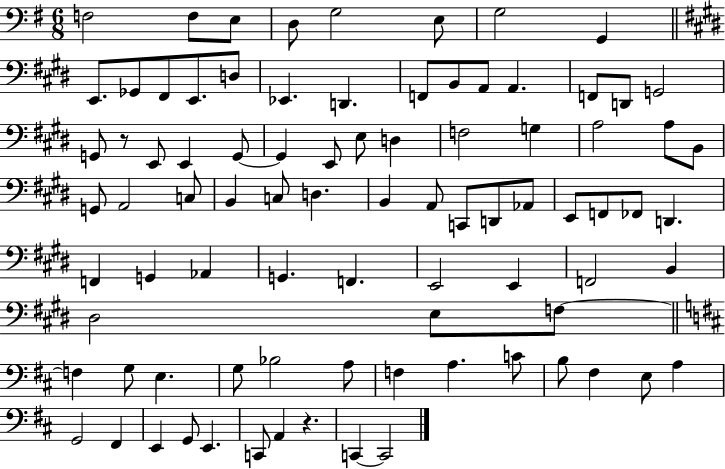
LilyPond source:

{
  \clef bass
  \numericTimeSignature
  \time 6/8
  \key g \major
  f2 f8 e8 | d8 g2 e8 | g2 g,4 | \bar "||" \break \key e \major e,8. ges,8 fis,8 e,8. d8 | ees,4. d,4. | f,8 b,8 a,8 a,4. | f,8 d,8 g,2 | \break g,8 r8 e,8 e,4 g,8~ | g,4 e,8 e8 d4 | f2 g4 | a2 a8 b,8 | \break g,8 a,2 c8 | b,4 c8 d4. | b,4 a,8 c,8 d,8 aes,8 | e,8 f,8 fes,8 d,4. | \break f,4 g,4 aes,4 | g,4. f,4. | e,2 e,4 | f,2 b,4 | \break dis2 e8 f8~ | \bar "||" \break \key d \major f4 g8 e4. | g8 bes2 a8 | f4 a4. c'8 | b8 fis4 e8 a4 | \break g,2 fis,4 | e,4 g,8 e,4. | c,8 a,4 r4. | c,4~ c,2 | \break \bar "|."
}